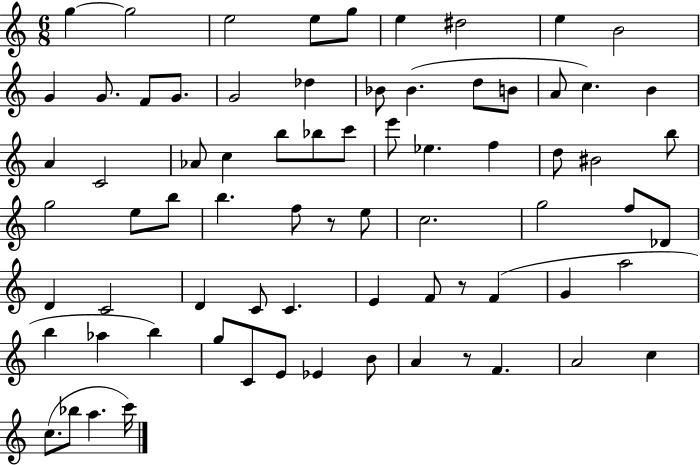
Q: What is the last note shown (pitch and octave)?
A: C6